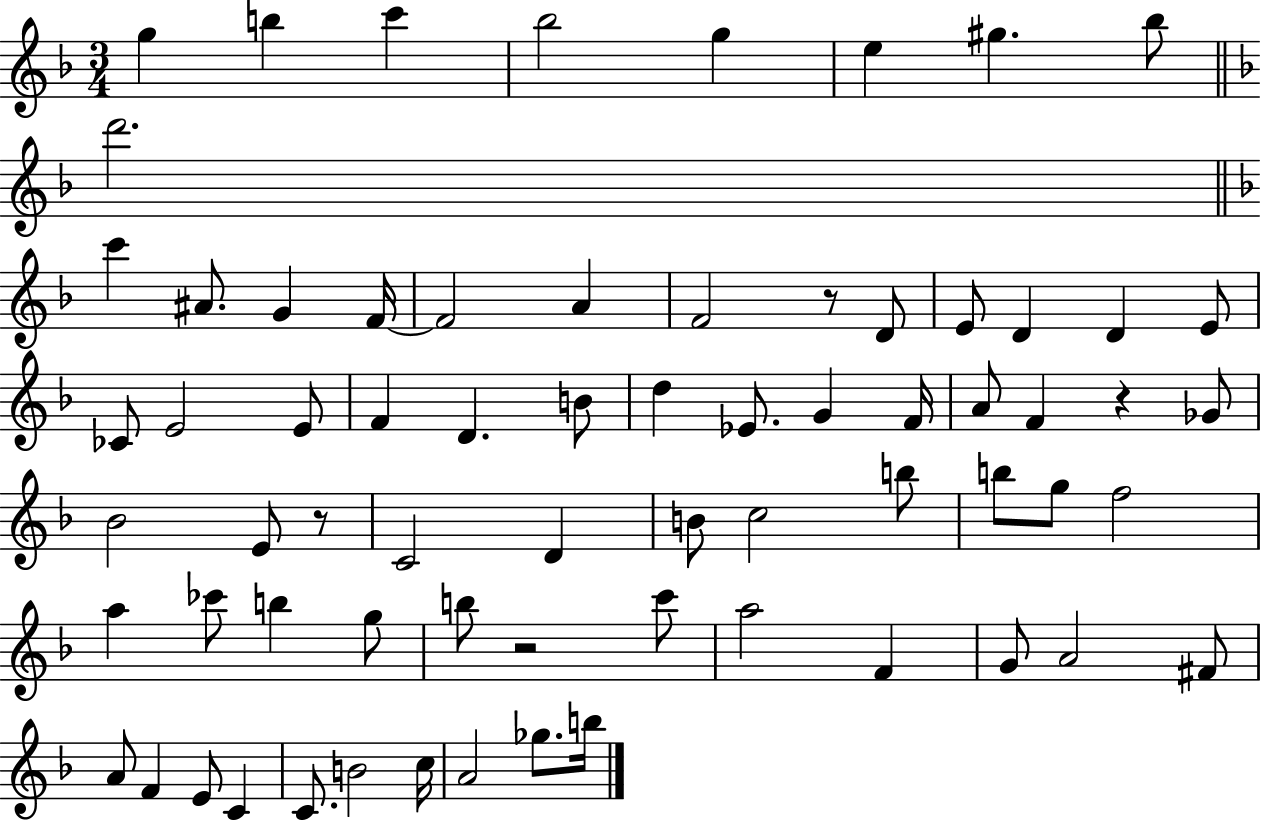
G5/q B5/q C6/q Bb5/h G5/q E5/q G#5/q. Bb5/e D6/h. C6/q A#4/e. G4/q F4/s F4/h A4/q F4/h R/e D4/e E4/e D4/q D4/q E4/e Cb4/e E4/h E4/e F4/q D4/q. B4/e D5/q Eb4/e. G4/q F4/s A4/e F4/q R/q Gb4/e Bb4/h E4/e R/e C4/h D4/q B4/e C5/h B5/e B5/e G5/e F5/h A5/q Cb6/e B5/q G5/e B5/e R/h C6/e A5/h F4/q G4/e A4/h F#4/e A4/e F4/q E4/e C4/q C4/e. B4/h C5/s A4/h Gb5/e. B5/s